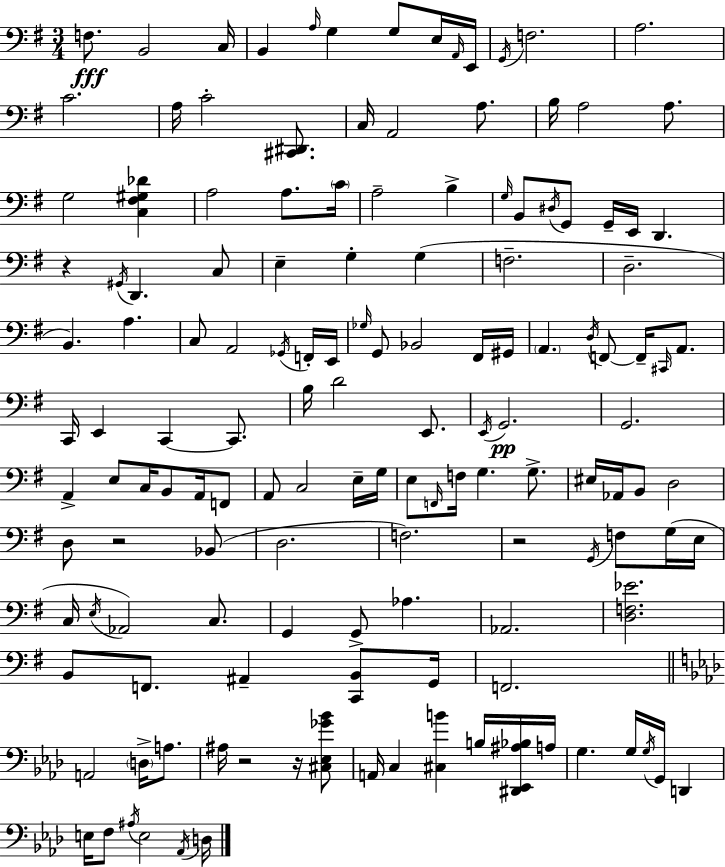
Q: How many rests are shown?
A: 5